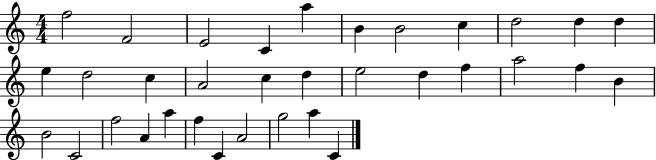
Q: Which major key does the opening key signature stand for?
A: C major